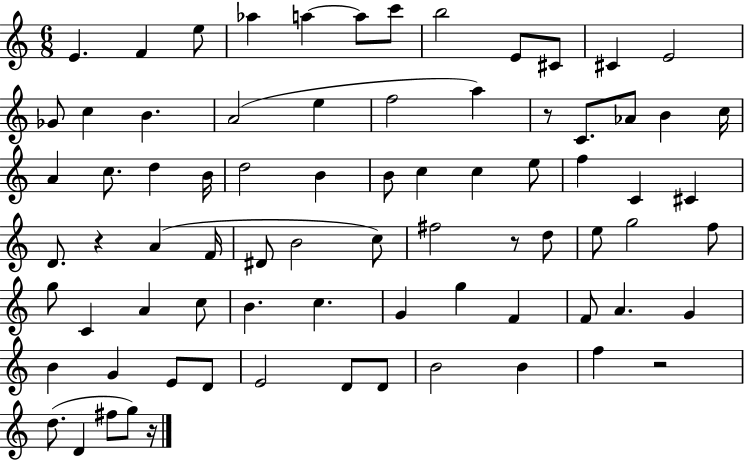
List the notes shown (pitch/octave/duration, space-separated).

E4/q. F4/q E5/e Ab5/q A5/q A5/e C6/e B5/h E4/e C#4/e C#4/q E4/h Gb4/e C5/q B4/q. A4/h E5/q F5/h A5/q R/e C4/e. Ab4/e B4/q C5/s A4/q C5/e. D5/q B4/s D5/h B4/q B4/e C5/q C5/q E5/e F5/q C4/q C#4/q D4/e. R/q A4/q F4/s D#4/e B4/h C5/e F#5/h R/e D5/e E5/e G5/h F5/e G5/e C4/q A4/q C5/e B4/q. C5/q. G4/q G5/q F4/q F4/e A4/q. G4/q B4/q G4/q E4/e D4/e E4/h D4/e D4/e B4/h B4/q F5/q R/h D5/e. D4/q F#5/e G5/e R/s